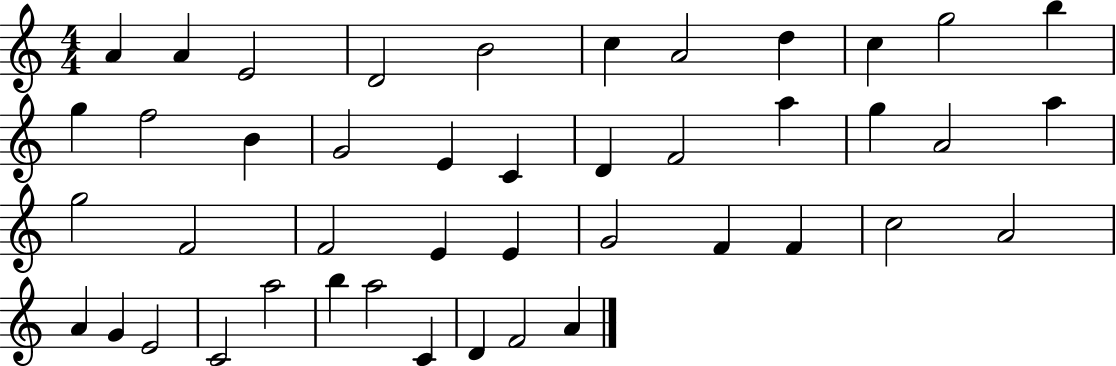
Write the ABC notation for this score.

X:1
T:
M:4/4
L:1/8
K:C
A2 A2 E4 | D4 B4 | c2 A4 d2 | c2 g4 b2 |
g2 f4 B2 | G4 E2 C2 | D2 F4 a2 | g2 A4 a2 |
g4 F4 | F4 E2 E2 | G4 F2 F2 | c4 A4 |
A2 G2 E4 | C4 a4 | b2 a4 C2 | D2 F4 A2 |]